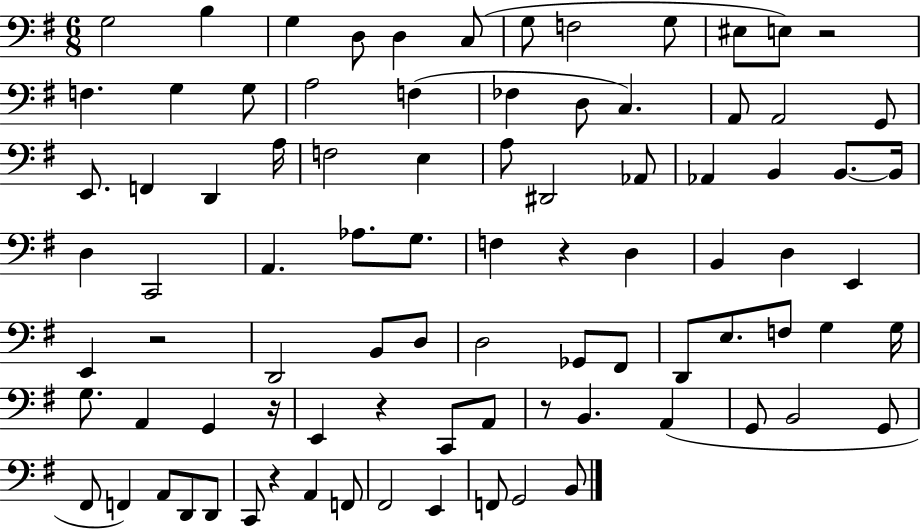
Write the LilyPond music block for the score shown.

{
  \clef bass
  \numericTimeSignature
  \time 6/8
  \key g \major
  g2 b4 | g4 d8 d4 c8( | g8 f2 g8 | eis8 e8) r2 | \break f4. g4 g8 | a2 f4( | fes4 d8 c4.) | a,8 a,2 g,8 | \break e,8. f,4 d,4 a16 | f2 e4 | a8 dis,2 aes,8 | aes,4 b,4 b,8.~ b,16 | \break d4 c,2 | a,4. aes8. g8. | f4 r4 d4 | b,4 d4 e,4 | \break e,4 r2 | d,2 b,8 d8 | d2 ges,8 fis,8 | d,8 e8. f8 g4 g16 | \break g8. a,4 g,4 r16 | e,4 r4 c,8 a,8 | r8 b,4. a,4( | g,8 b,2 g,8 | \break fis,8 f,4) a,8 d,8 d,8 | c,8 r4 a,4 f,8 | fis,2 e,4 | f,8 g,2 b,8 | \break \bar "|."
}